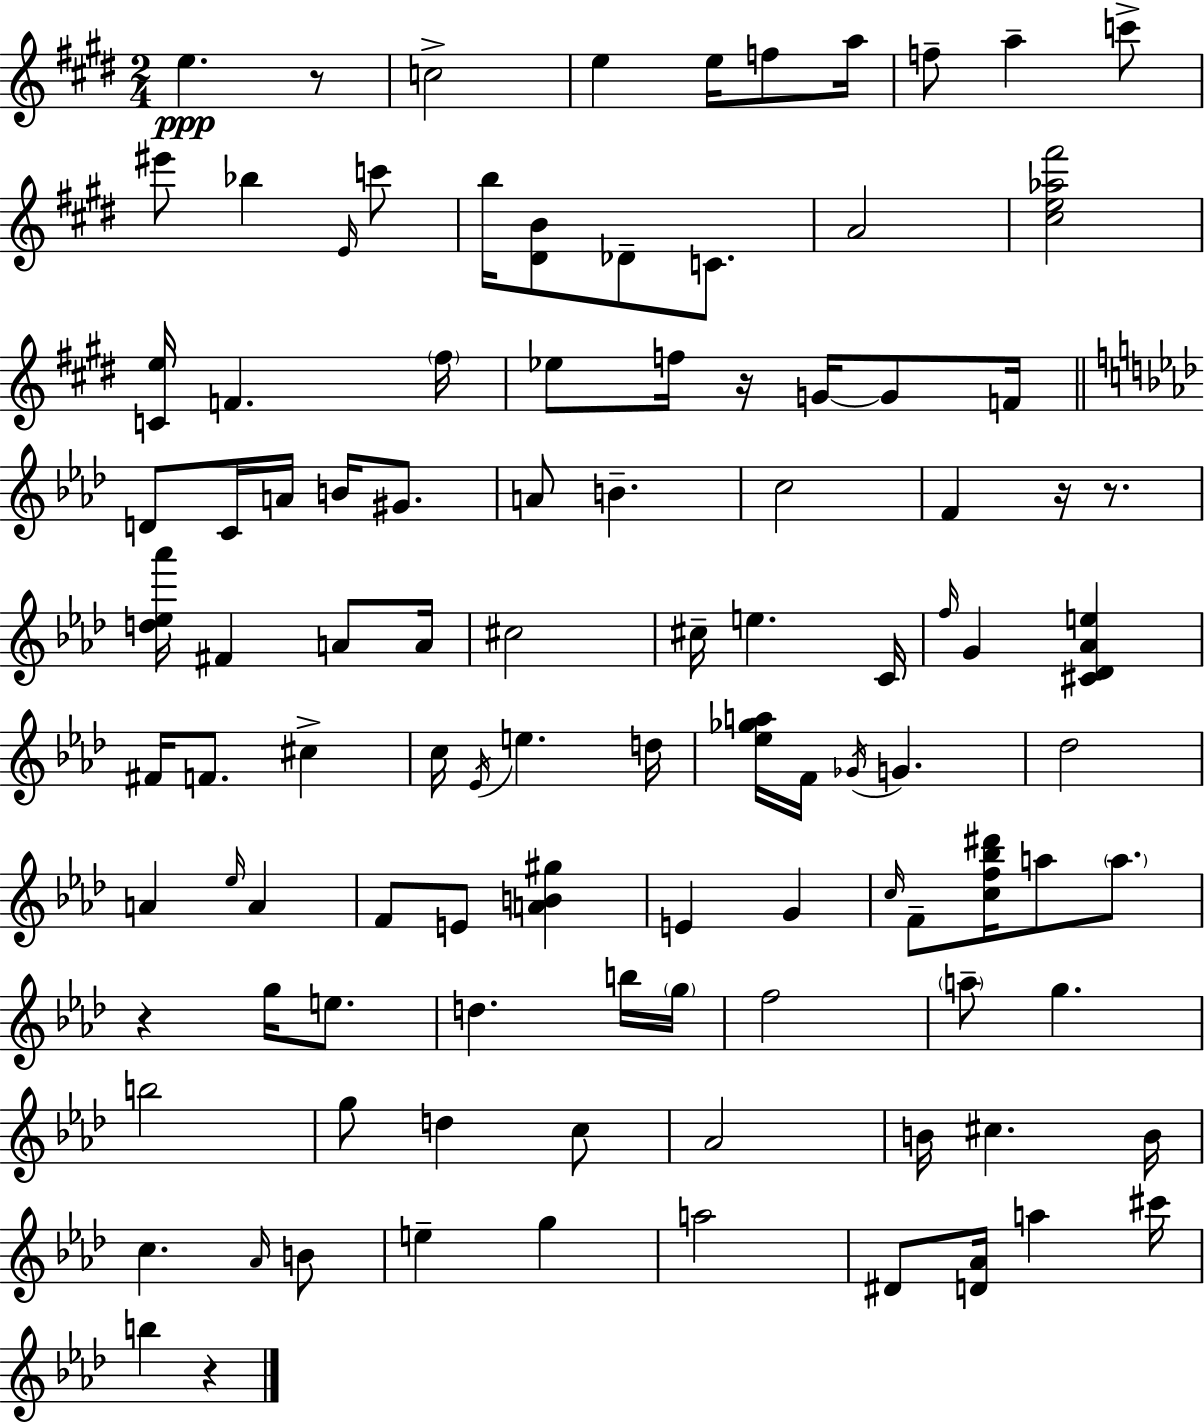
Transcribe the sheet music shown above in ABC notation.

X:1
T:
M:2/4
L:1/8
K:E
!ppp!e3 z | !accent!=c4 | e2 e/2 =f a/2 | !tenuto!=f !tenuto!a2 !accent!=c' |
^e' _b2 {=E/2} =c' | b/2 [DB] !tenuto!_D =C3/2 | A4 | [ce_af']4 |
[=Ce]/2 =F3 ^f/2 | _e =f/2 z/2 =G/2- =G =F/2 ||
K:Ab
=D C/2 =A/2 =B/2 ^G3/2 | =A !tenuto!=B3 | c4 | F2 z/2 z3/2 |
[=dea']/2 ^F2 =A =A/2 | ^c4 | !tenuto!^c/2 =e3 =C/2 | {f/2} G2 [^CDA=e]2 |
^F/2 =F3/2 !accent!^c2 | c/2 {/E/2} =e3 =d/2 | [e_g=a]/2 F/2 {/_G/2} =G3 | d4 |
=A2 {e/2} =A2 | F =E [=A=B^g]2 | =E2 G2 | {c/2} !tenuto!F [cfb^d']/2 =a =a3/2 |
z2 g/2 =e3/2 | =d3 =b/2 g/2 | f4 | !tenuto!=a g3 |
=b4 | g =d2 c | A4 | =B/2 ^c3 =B/2 |
c3 {A/2} =B | !tenuto!=e2 g2 | =a4 | ^D [=DA]/2 =a2 ^c'/2 |
=b2 z2 |]